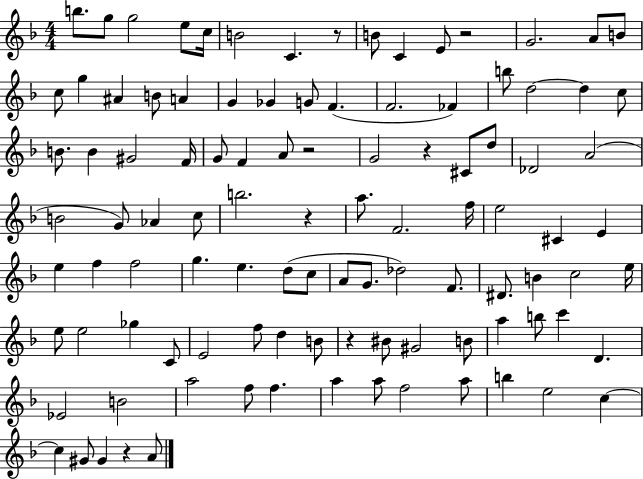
B5/e. G5/e G5/h E5/e C5/s B4/h C4/q. R/e B4/e C4/q E4/e R/h G4/h. A4/e B4/e C5/e G5/q A#4/q B4/e A4/q G4/q Gb4/q G4/e F4/q. F4/h. Fb4/q B5/e D5/h D5/q C5/e B4/e. B4/q G#4/h F4/s G4/e F4/q A4/e R/h G4/h R/q C#4/e D5/e Db4/h A4/h B4/h G4/e Ab4/q C5/e B5/h. R/q A5/e. F4/h. F5/s E5/h C#4/q E4/q E5/q F5/q F5/h G5/q. E5/q. D5/e C5/e A4/e G4/e. Db5/h F4/e. D#4/e. B4/q C5/h E5/s E5/e E5/h Gb5/q C4/e E4/h F5/e D5/q B4/e R/q B#4/e G#4/h B4/e A5/q B5/e C6/q D4/q. Eb4/h B4/h A5/h F5/e F5/q. A5/q A5/e F5/h A5/e B5/q E5/h C5/q C5/q G#4/e G#4/q R/q A4/e